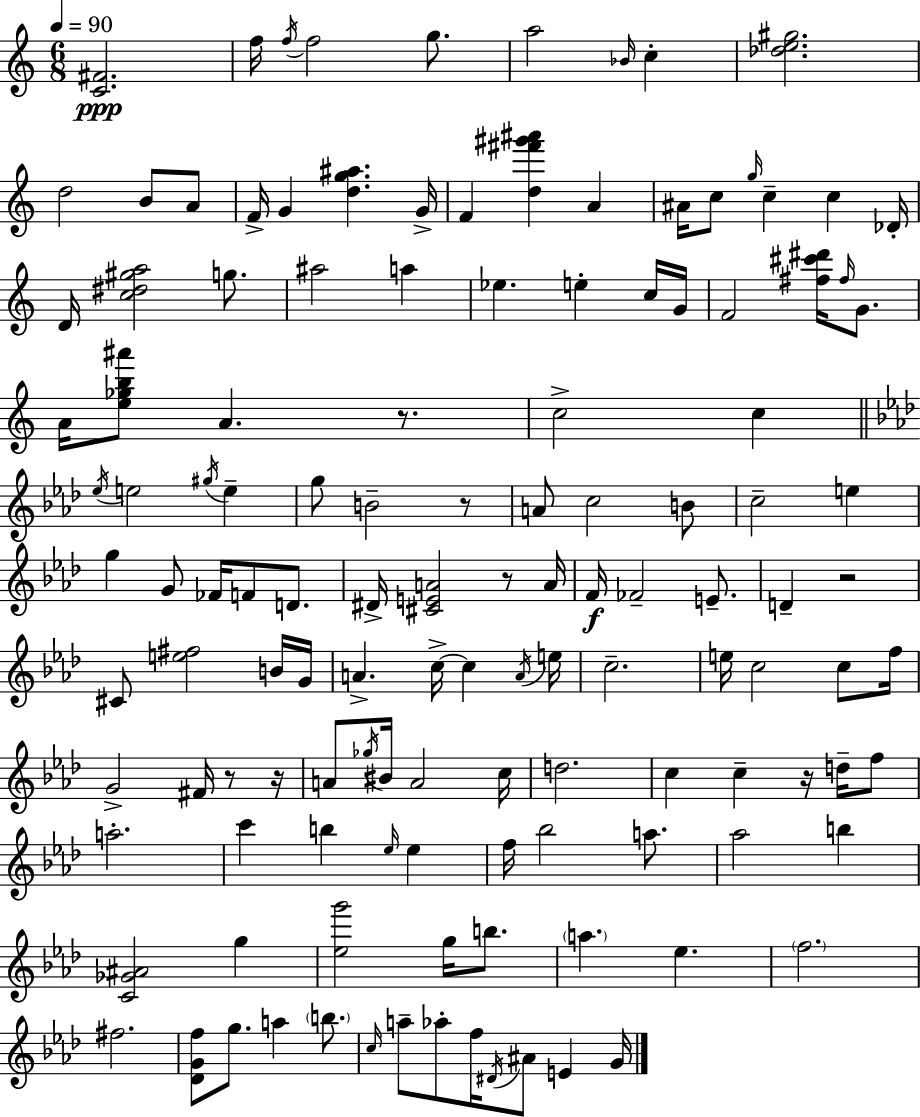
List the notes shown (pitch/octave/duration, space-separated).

[C4,F#4]/h. F5/s {F5/s} F5/h G5/e. A5/h {Bb4/s} C5/q [Db5,E5,G#5]/h. D5/h B4/e A4/e F4/s G4/q [D5,G5,A#5]/q. G4/s F4/q [D5,F#6,G#6,A#6]/q A4/q A#4/s C5/e {G5/s} C5/q C5/q Db4/s D4/s [C5,D#5,G#5,A5]/h G5/e. A#5/h A5/q Eb5/q. E5/q C5/s G4/s F4/h [F#5,C#6,D#6]/s {F#5/s} G4/e. A4/s [E5,Gb5,B5,A#6]/e A4/q. R/e. C5/h C5/q {Eb5/s} E5/h {G#5/s} E5/q G5/e B4/h R/e A4/e C5/h B4/e C5/h E5/q G5/q G4/e Fb4/s F4/e D4/e. D#4/s [C#4,E4,A4]/h R/e A4/s F4/s Fb4/h E4/e. D4/q R/h C#4/e [E5,F#5]/h B4/s G4/s A4/q. C5/s C5/q {A4/s} E5/s C5/h. E5/s C5/h C5/e F5/s G4/h F#4/s R/e R/s A4/e {Gb5/s} B#4/s A4/h C5/s D5/h. C5/q C5/q R/s D5/s F5/e A5/h. C6/q B5/q {Eb5/s} Eb5/q F5/s Bb5/h A5/e. Ab5/h B5/q [C4,Gb4,A#4]/h G5/q [Eb5,G6]/h G5/s B5/e. A5/q. Eb5/q. F5/h. F#5/h. [Db4,G4,F5]/e G5/e. A5/q B5/e. {C5/s} A5/e Ab5/e F5/s {D#4/s} A#4/e E4/q G4/s